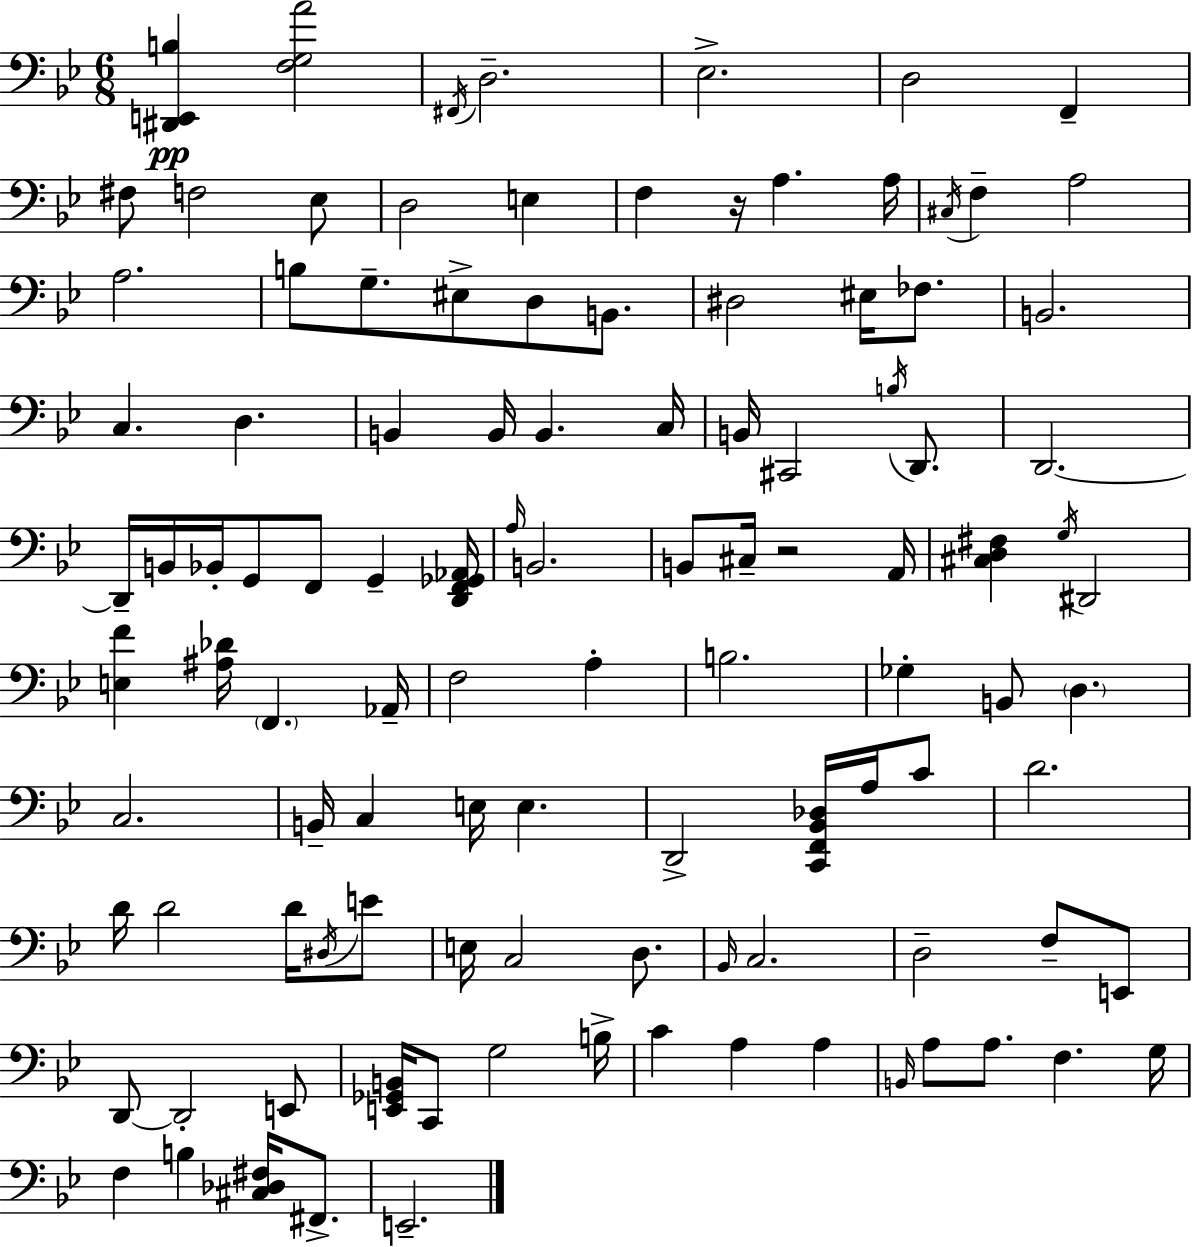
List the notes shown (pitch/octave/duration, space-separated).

[D#2,E2,B3]/q [F3,G3,A4]/h {F#2/s} D3/h. Eb3/h. D3/h F2/q F#3/e F3/h Eb3/e D3/h E3/q F3/q R/s A3/q. A3/s {C#3/s} F3/q A3/h A3/h. B3/e G3/e. E#3/e D3/e B2/e. D#3/h E#3/s Fb3/e. B2/h. C3/q. D3/q. B2/q B2/s B2/q. C3/s B2/s C#2/h {B3/s} D2/e. D2/h. D2/s B2/s Bb2/s G2/e F2/e G2/q [D2,F2,Gb2,Ab2]/s {A3/s} B2/h. B2/e C#3/s R/h A2/s [C#3,D3,F#3]/q {G3/s} D#2/h [E3,F4]/q [A#3,Db4]/s F2/q. Ab2/s F3/h A3/q B3/h. Gb3/q B2/e D3/q. C3/h. B2/s C3/q E3/s E3/q. D2/h [C2,F2,Bb2,Db3]/s A3/s C4/e D4/h. D4/s D4/h D4/s {D#3/s} E4/e E3/s C3/h D3/e. {Bb2/s} C3/h. D3/h F3/e E2/e D2/e D2/h E2/e [E2,Gb2,B2]/s C2/e G3/h B3/s C4/q A3/q A3/q {B2/s} A3/e A3/e. F3/q. G3/s F3/q B3/q [C#3,Db3,F#3]/s F#2/e. E2/h.